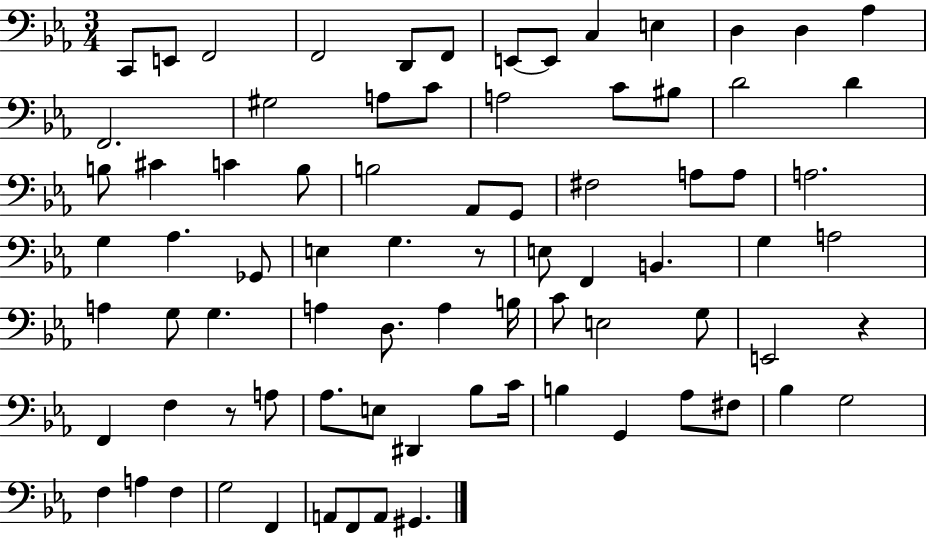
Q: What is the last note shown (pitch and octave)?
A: G#2